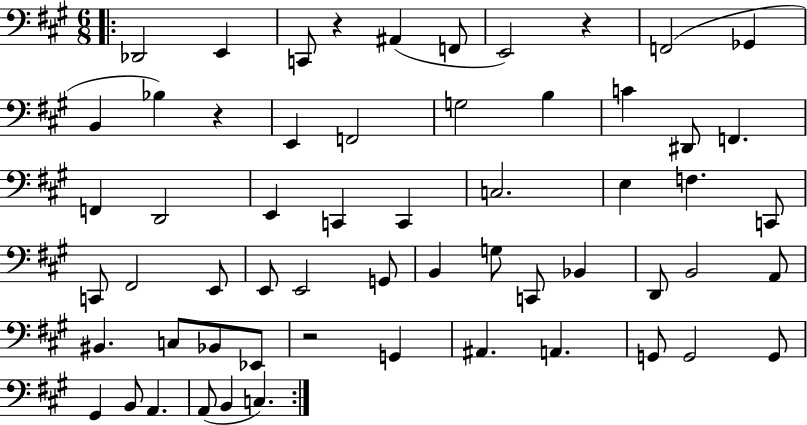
X:1
T:
M:6/8
L:1/8
K:A clef=bass
|: _D,,4 E,,2 | =C,, z2 (^A,,2 =F,, | E,,4) z2 | (=F,,4 _G,,2 |
B,,2 _B,2) z2 | E,,2 =F,,4 | =G,4 B,2 | =C2 ^D,, =F,,3 |
=F,,2 D,,4 | E,,2 =C,,2 =C,,2 | =C,6 | E,2 =F,3 =C,, |
=C,, F,,4 E,, | E,, E,,4 =G,, | B,,2 =G, =C,, _B,,2 | D,, B,,4 A,, |
^B,,3 =C, _B,, _E,, | z4 =G,,2 | ^A,,3 =A,,3 | =G,, =G,,4 =G,, |
G,,2 B,, A,,3 | (A,, B,,2 =C,3) :|